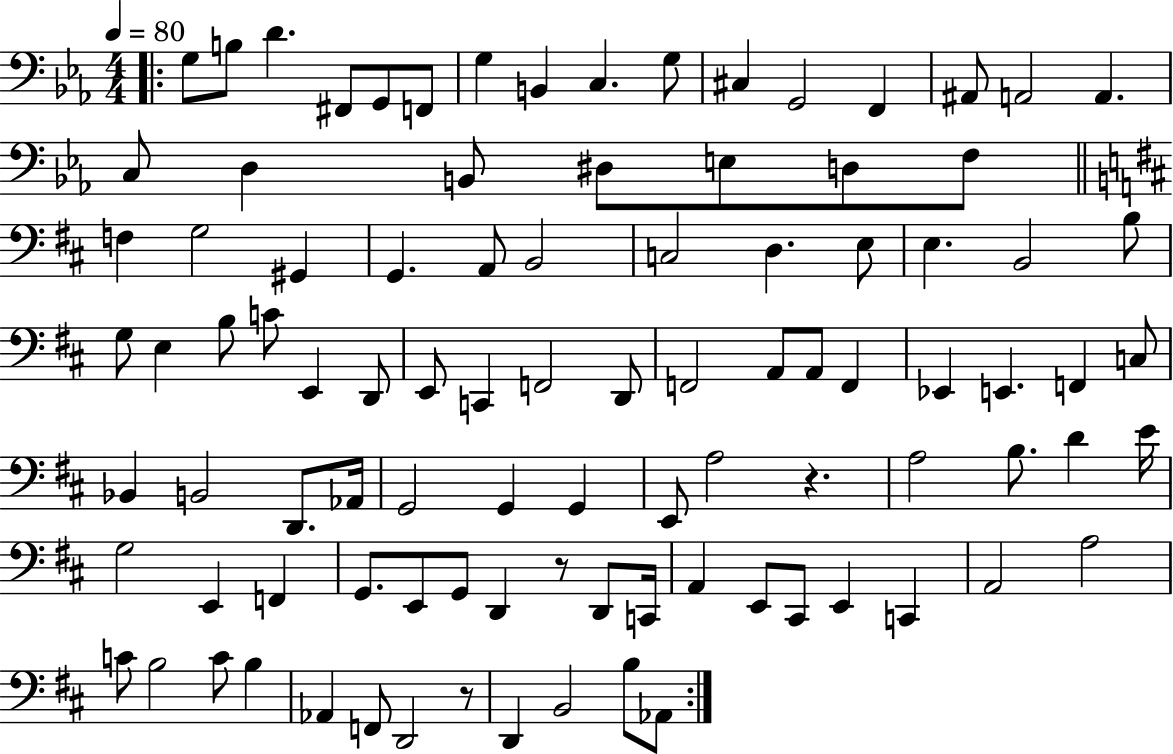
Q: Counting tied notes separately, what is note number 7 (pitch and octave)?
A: G3